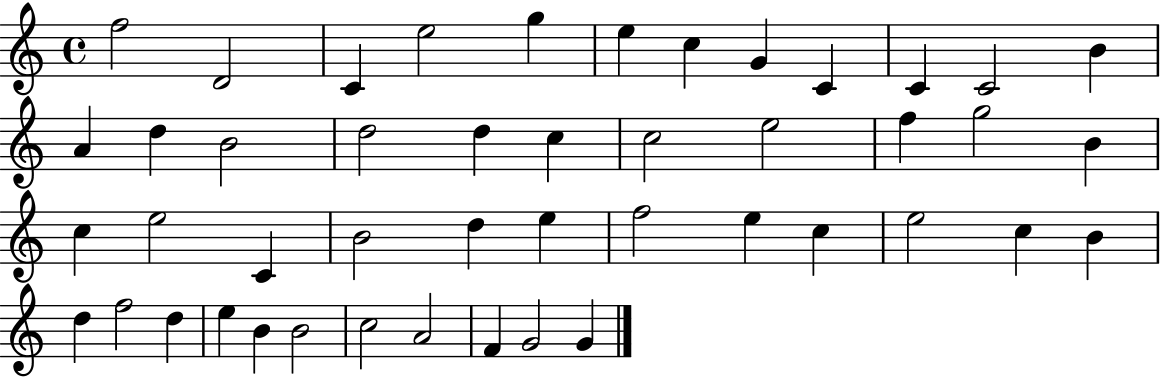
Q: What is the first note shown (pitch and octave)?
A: F5